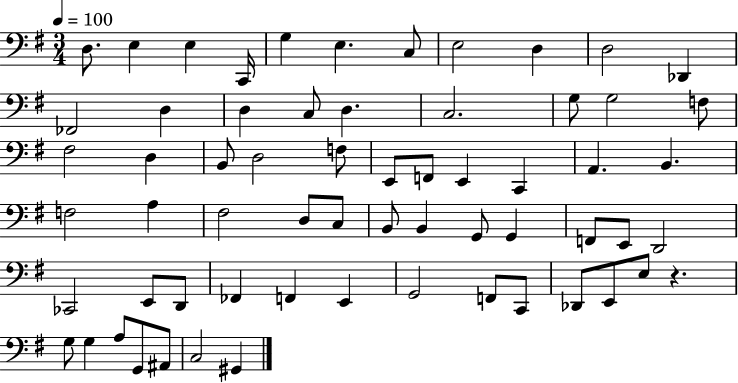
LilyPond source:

{
  \clef bass
  \numericTimeSignature
  \time 3/4
  \key g \major
  \tempo 4 = 100
  d8. e4 e4 c,16 | g4 e4. c8 | e2 d4 | d2 des,4 | \break fes,2 d4 | d4 c8 d4. | c2. | g8 g2 f8 | \break fis2 d4 | b,8 d2 f8 | e,8 f,8 e,4 c,4 | a,4. b,4. | \break f2 a4 | fis2 d8 c8 | b,8 b,4 g,8 g,4 | f,8 e,8 d,2 | \break ces,2 e,8 d,8 | fes,4 f,4 e,4 | g,2 f,8 c,8 | des,8 e,8 e8 r4. | \break g8 g4 a8 g,8 ais,8 | c2 gis,4 | \bar "|."
}